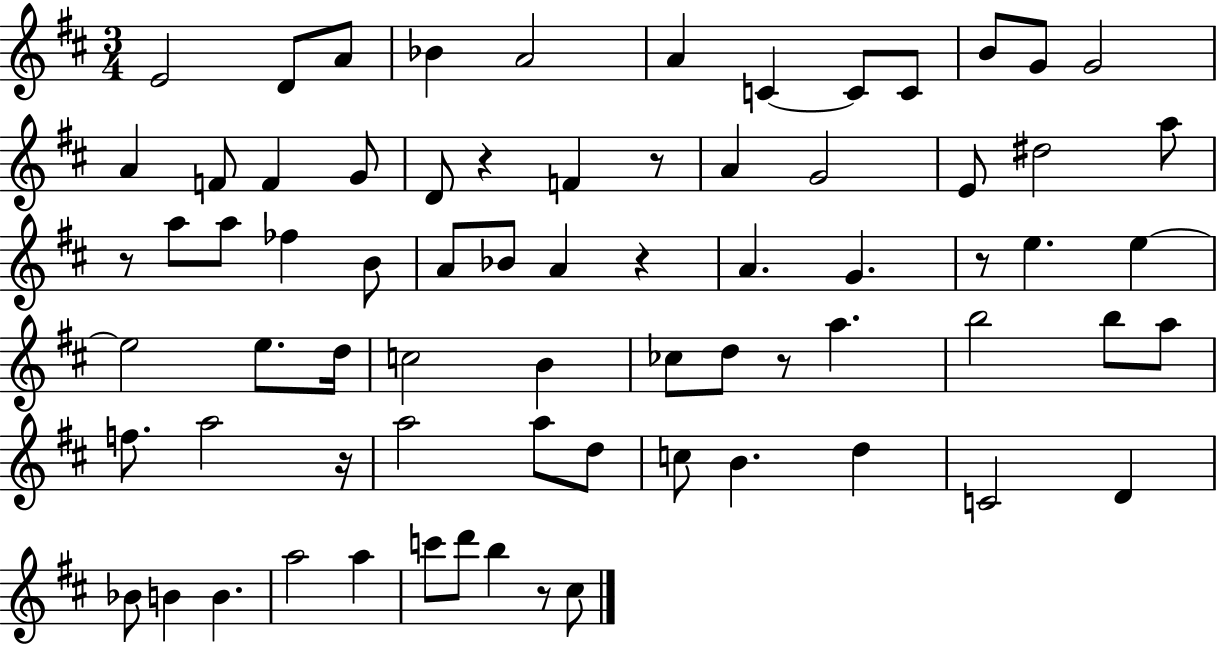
X:1
T:
M:3/4
L:1/8
K:D
E4 D A | _B2 A4 | A2 =C2- =C =C | B G G4 |
A2 =F =F2 G | D z2 =F2 z | A2 G4 | E ^d4 a |
z a a _f2 B | A _B A2 z2 | A3 G3 | z e3 e2- |
e4 e3/2 d/2 | =c4 B2 | _c d z a3 | b4 b a |
=f3/2 a4 z/2 | a4 a d | =c B3 d2 | =C4 D2 |
_B =B2 =B3 | a4 a2 | =c' d' b2 z ^c |]